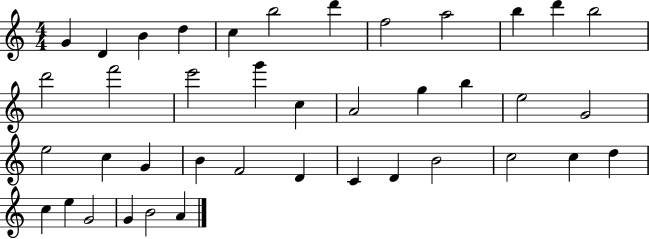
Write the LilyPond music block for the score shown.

{
  \clef treble
  \numericTimeSignature
  \time 4/4
  \key c \major
  g'4 d'4 b'4 d''4 | c''4 b''2 d'''4 | f''2 a''2 | b''4 d'''4 b''2 | \break d'''2 f'''2 | e'''2 g'''4 c''4 | a'2 g''4 b''4 | e''2 g'2 | \break e''2 c''4 g'4 | b'4 f'2 d'4 | c'4 d'4 b'2 | c''2 c''4 d''4 | \break c''4 e''4 g'2 | g'4 b'2 a'4 | \bar "|."
}